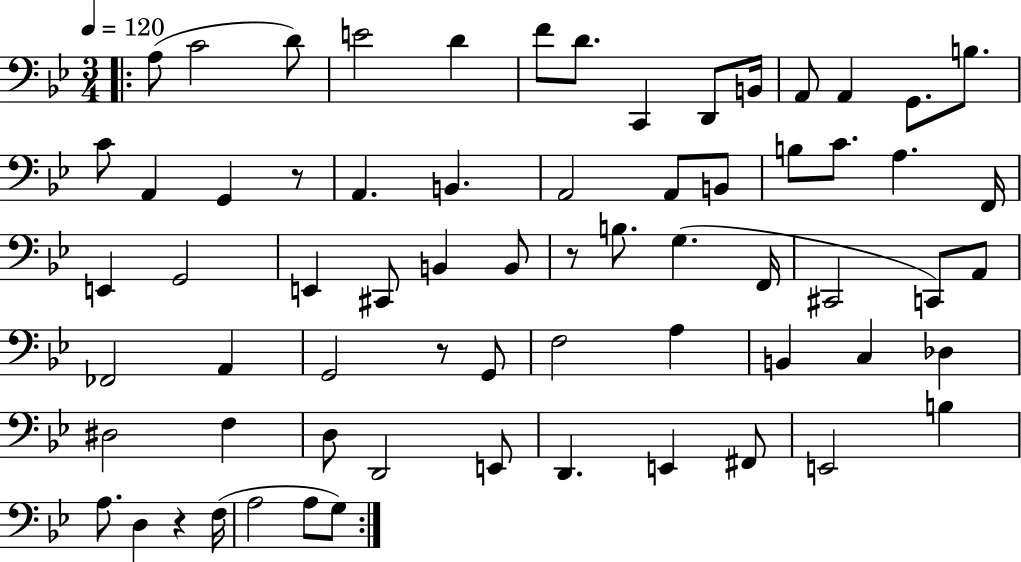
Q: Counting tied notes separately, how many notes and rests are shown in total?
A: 67